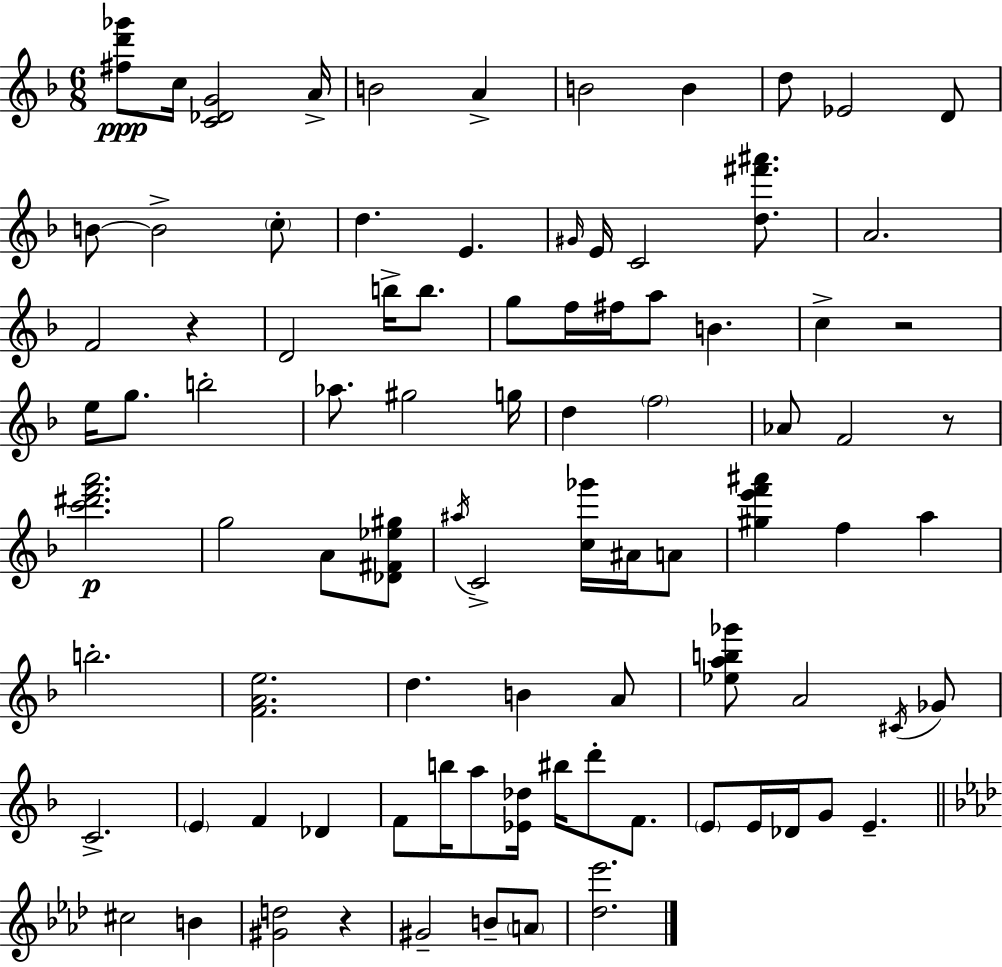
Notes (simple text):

[F#5,D6,Gb6]/e C5/s [C4,Db4,G4]/h A4/s B4/h A4/q B4/h B4/q D5/e Eb4/h D4/e B4/e B4/h C5/e D5/q. E4/q. {G#4/s} E4/s C4/h [D5,F#6,A#6]/e. A4/h. F4/h R/q D4/h B5/s B5/e. G5/e F5/s F#5/s A5/e B4/q. C5/q R/h E5/s G5/e. B5/h Ab5/e. G#5/h G5/s D5/q F5/h Ab4/e F4/h R/e [C6,D#6,F6,A6]/h. G5/h A4/e [Db4,F#4,Eb5,G#5]/e {A#5/s} C4/h [C5,Gb6]/s A#4/s A4/e [G#5,E6,F6,A#6]/q F5/q A5/q B5/h. [F4,A4,E5]/h. D5/q. B4/q A4/e [Eb5,A5,B5,Gb6]/e A4/h {C#4/s} Gb4/e C4/h. E4/q F4/q Db4/q F4/e B5/s A5/e [Eb4,Db5]/s B#5/s D6/e F4/e. E4/e E4/s Db4/s G4/e E4/q. C#5/h B4/q [G#4,D5]/h R/q G#4/h B4/e A4/e [Db5,Eb6]/h.